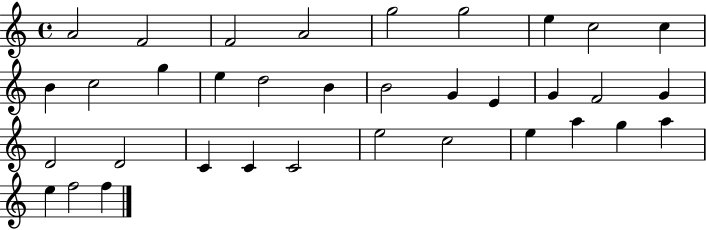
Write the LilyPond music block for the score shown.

{
  \clef treble
  \time 4/4
  \defaultTimeSignature
  \key c \major
  a'2 f'2 | f'2 a'2 | g''2 g''2 | e''4 c''2 c''4 | \break b'4 c''2 g''4 | e''4 d''2 b'4 | b'2 g'4 e'4 | g'4 f'2 g'4 | \break d'2 d'2 | c'4 c'4 c'2 | e''2 c''2 | e''4 a''4 g''4 a''4 | \break e''4 f''2 f''4 | \bar "|."
}